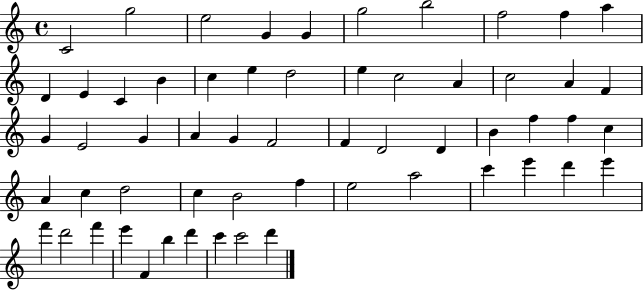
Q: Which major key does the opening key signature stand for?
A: C major